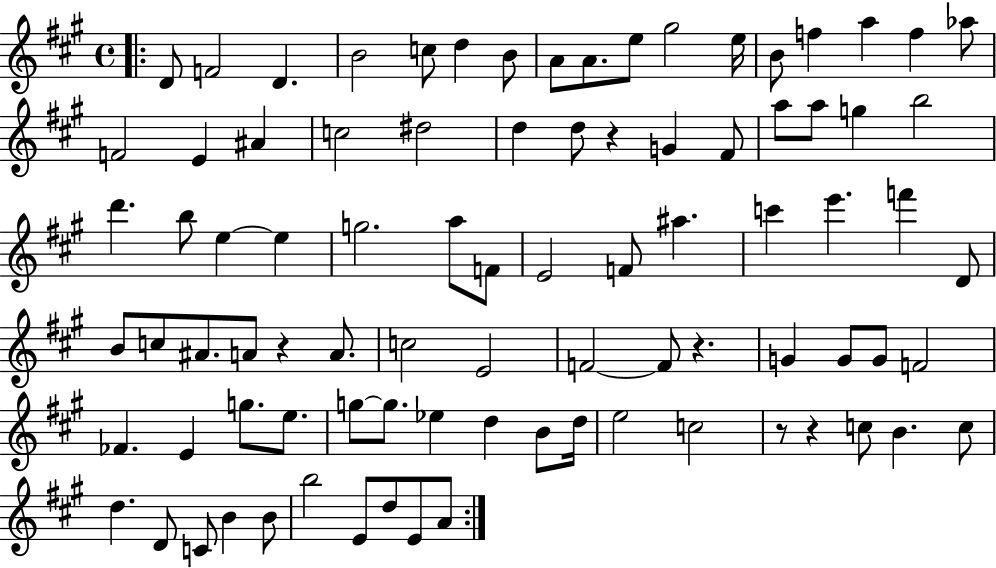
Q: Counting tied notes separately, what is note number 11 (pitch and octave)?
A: G#5